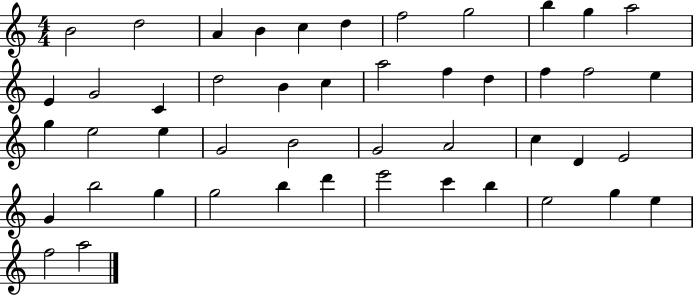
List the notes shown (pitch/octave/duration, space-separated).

B4/h D5/h A4/q B4/q C5/q D5/q F5/h G5/h B5/q G5/q A5/h E4/q G4/h C4/q D5/h B4/q C5/q A5/h F5/q D5/q F5/q F5/h E5/q G5/q E5/h E5/q G4/h B4/h G4/h A4/h C5/q D4/q E4/h G4/q B5/h G5/q G5/h B5/q D6/q E6/h C6/q B5/q E5/h G5/q E5/q F5/h A5/h